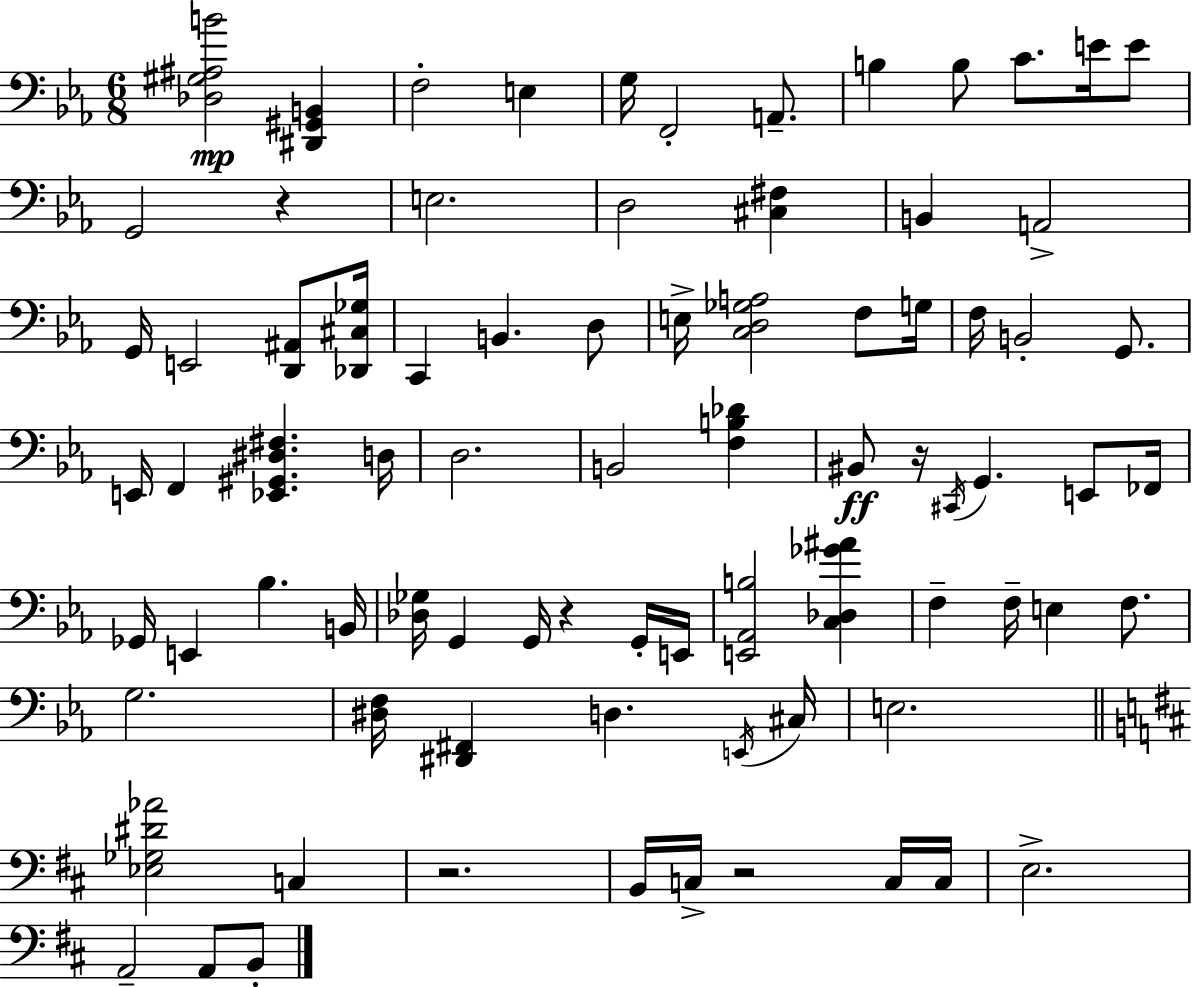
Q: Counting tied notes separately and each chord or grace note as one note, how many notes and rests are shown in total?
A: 81